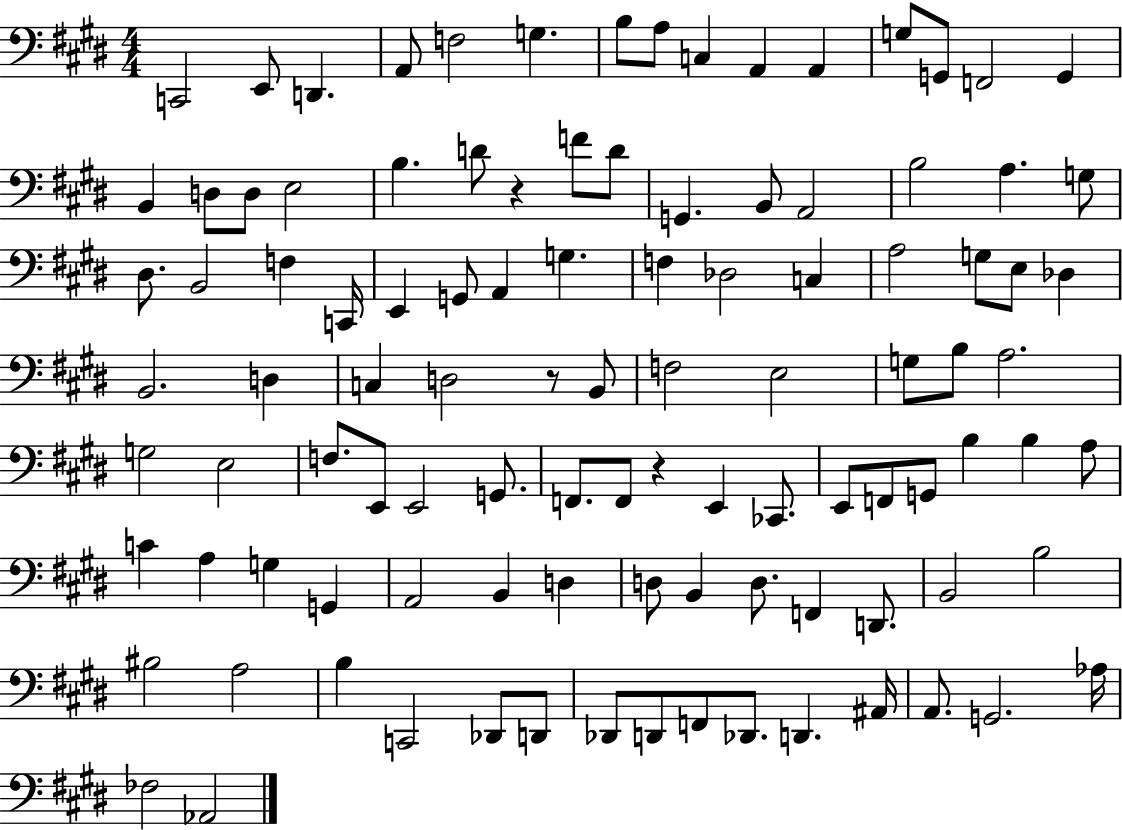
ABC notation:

X:1
T:
M:4/4
L:1/8
K:E clef=bass
=C,,4 E,, =D,,3 | A,, =F,4 =G,3 | B, A, =C,2 A,,2 A,,2 | =G, =G,, =F,,4 =G,,2 |
B,,2 =D, =D, E,4 | B,3 =D z2 =F =D | =G,,3 B,, A,,4 | B,4 A,3 =G, |
D,3/2 B,,4 =F,2 =C,,/2 | E,,2 =G,, A,,2 =G,3 | =F,2 _D,4 =C,2 | A,4 =G, E, _D,2 |
B,,6 =D,2 | =C,2 =D,4 z B,, | =F,4 E,4 | =G, B, A,6 |
=G,4 E,4 | =F,3/2 E,, E,,4 =G,,3/2 | =F,,3/2 =F,, z2 E,,2 _C,,3/2 | E,, =F,, =G,, B,2 B,2 A, |
=C2 A,2 =G,2 =G,,2 | A,,4 B,,2 =D,2 | =D, B,,2 =D,3/2 =F,,2 =D,,3/2 | B,,4 B,4 |
^B,4 A,4 | B,2 =C,,4 _D,, =D,, | _D,, =D,, =F,, _D,,3/2 =D,,3 ^A,,/2 | A,,3/2 =G,,6 _A,/2 |
_F,4 _A,,4 |]